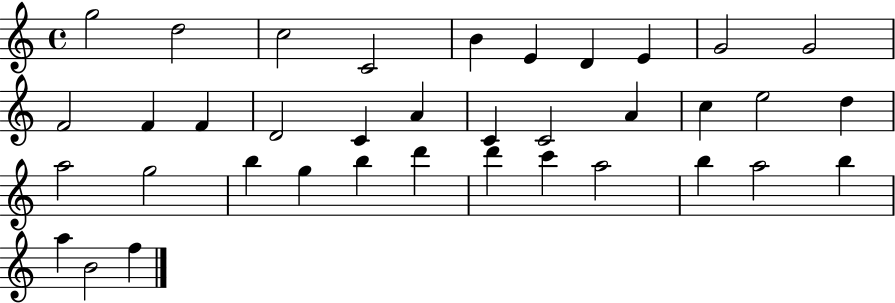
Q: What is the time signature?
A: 4/4